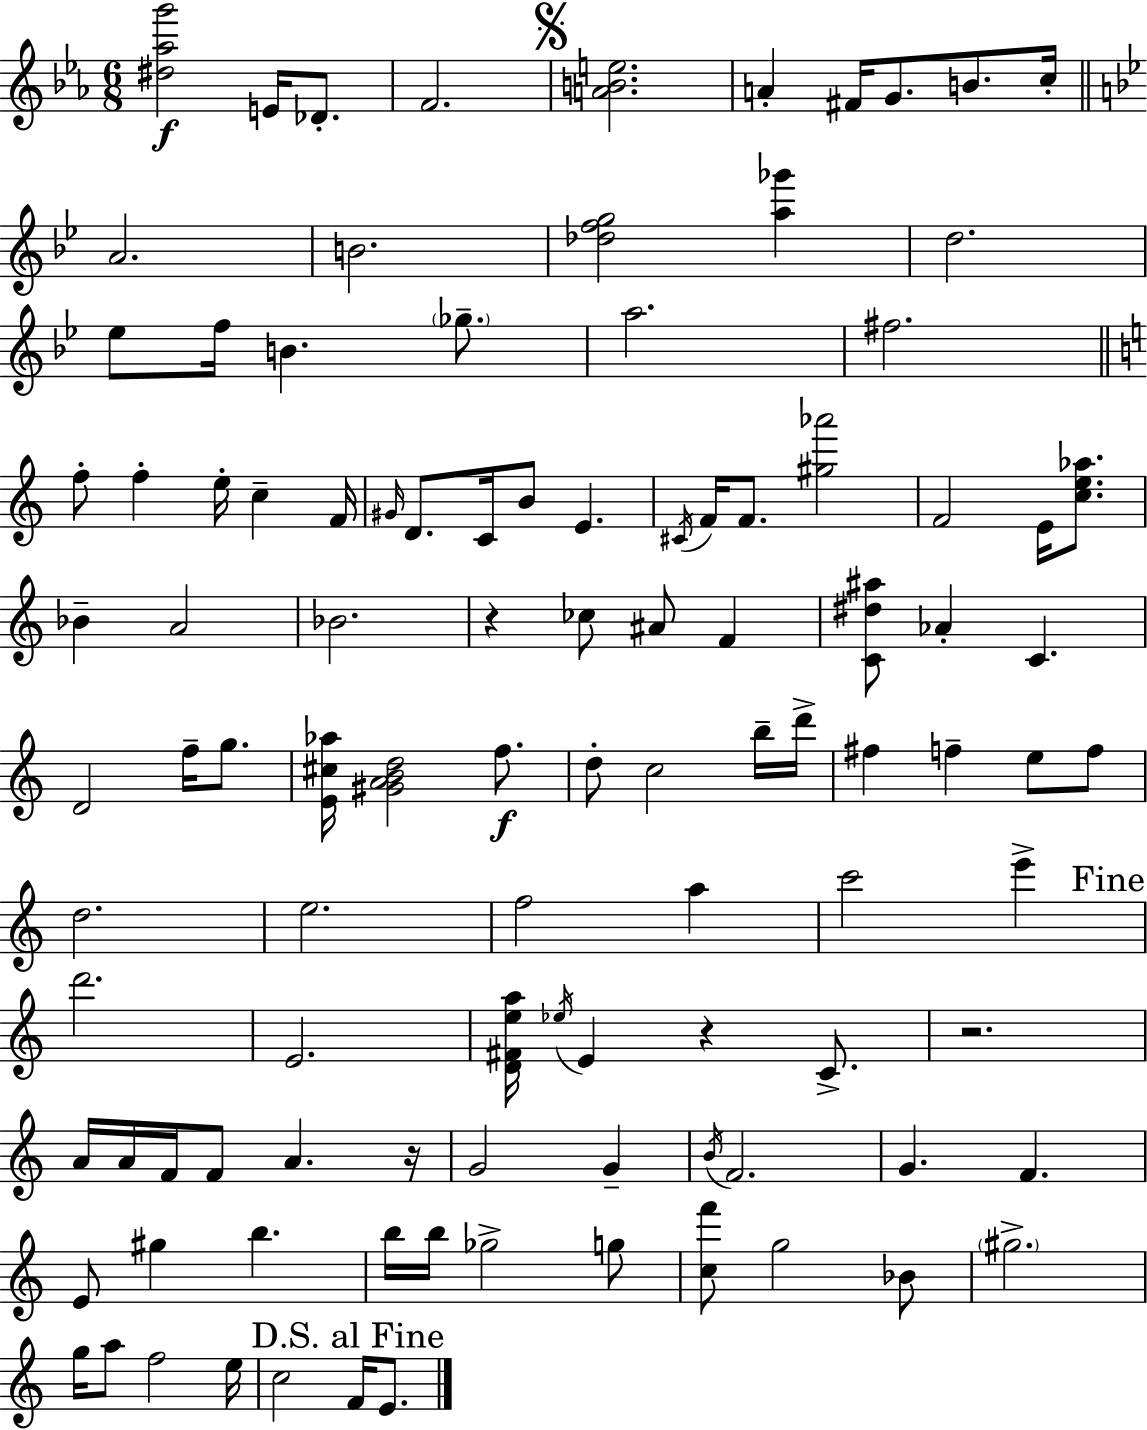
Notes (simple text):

[D#5,Ab5,G6]/h E4/s Db4/e. F4/h. [A4,B4,E5]/h. A4/q F#4/s G4/e. B4/e. C5/s A4/h. B4/h. [Db5,F5,G5]/h [A5,Gb6]/q D5/h. Eb5/e F5/s B4/q. Gb5/e. A5/h. F#5/h. F5/e F5/q E5/s C5/q F4/s {G#4/s} D4/e. C4/s B4/e E4/q. {C#4/s} F4/s F4/e. [G#5,Ab6]/h F4/h E4/s [C5,E5,Ab5]/e. Bb4/q A4/h Bb4/h. R/q Cb5/e A#4/e F4/q [C4,D#5,A#5]/e Ab4/q C4/q. D4/h F5/s G5/e. [E4,C#5,Ab5]/s [G#4,A4,B4,D5]/h F5/e. D5/e C5/h B5/s D6/s F#5/q F5/q E5/e F5/e D5/h. E5/h. F5/h A5/q C6/h E6/q D6/h. E4/h. [D4,F#4,E5,A5]/s {Eb5/s} E4/q R/q C4/e. R/h. A4/s A4/s F4/s F4/e A4/q. R/s G4/h G4/q {B4/s} F4/h. G4/q. F4/q. E4/e G#5/q B5/q. B5/s B5/s Gb5/h G5/e [C5,F6]/e G5/h Bb4/e G#5/h. G5/s A5/e F5/h E5/s C5/h F4/s E4/e.